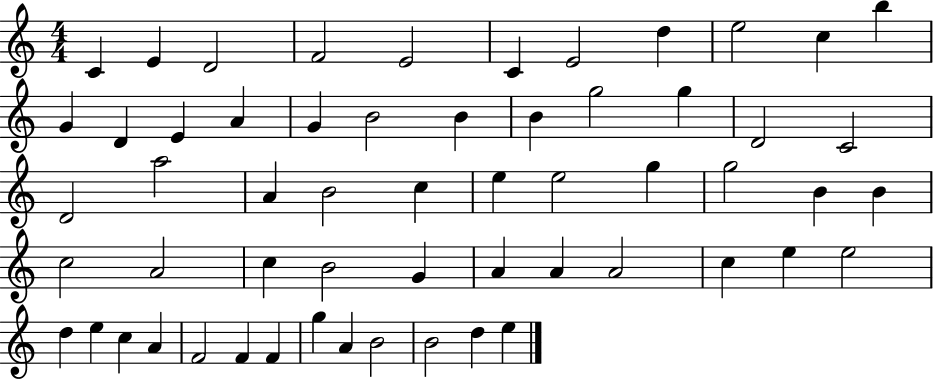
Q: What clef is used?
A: treble